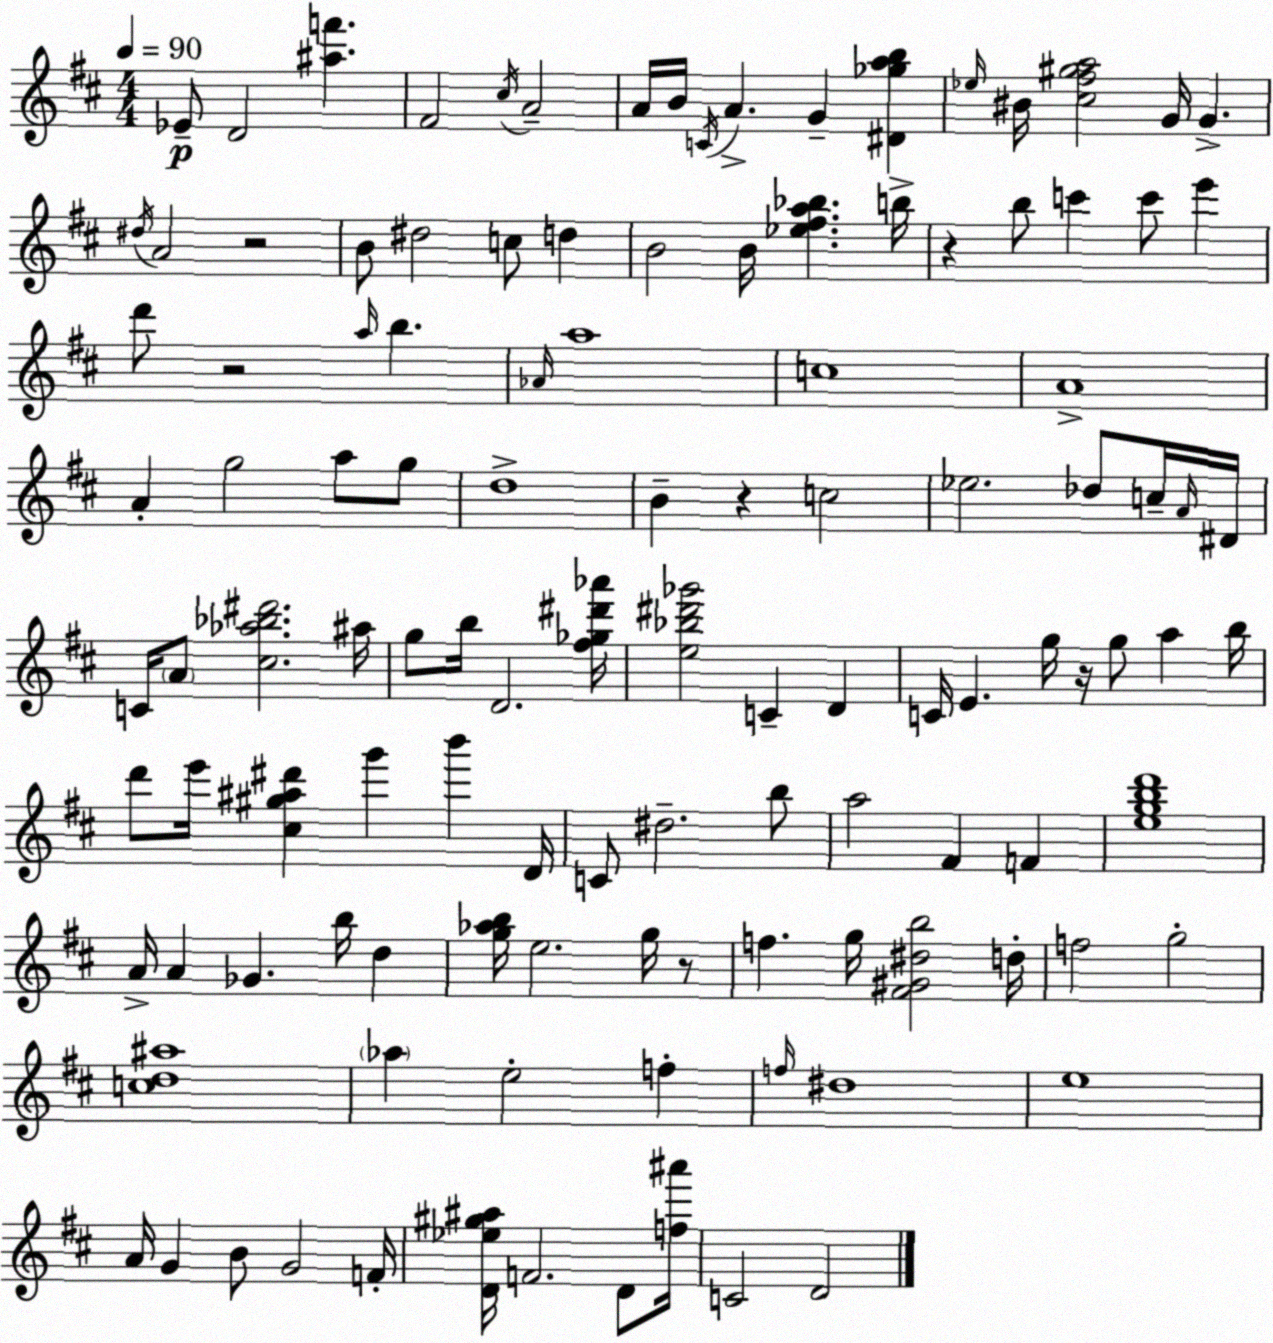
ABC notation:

X:1
T:
M:4/4
L:1/8
Q:1/4=90
K:D
!p!!tenuto!_E D4 [^a=f']3 | F4 {/c/2} !tenuto!A4 | A/2 B/2 {/=C/2} !accent!A3 !tenuto!G2 [^D_gab]2 | {_e/2} ^B/2 [cf^ga]4 =G/2 !accent!=G3 |
{/^d/2} A4 z4 | B ^d4 =c =d2 | B4 B/2 [_efa_b]3 !accent!=b/2 | z2 b =c'2 =c' e'2 |
d' z4 {a/2} b3 | {_A/2} =a8 | =c8 | !accent!A8 |
.A2 g4 a g | !accent!d8 | !tenuto!B2 z2 =c4 | _e6 _d !tenuto!=c/2 {A/2} ^D/2 |
=C/2 A [^c_a_b^d']6 ^a/2 | g b/2 D6 [f_g^d'_a']/2 | [e_b^d'_g']4 !tenuto!=C2 =D2 | =C/2 E3 g/2 z/2 g a2 b/2 |
d' e'/2 [c^g^a^d']2 =g'2 b'2 =D/2 | =C !tenuto!^d6 b | a4 F2 =F2 | [egbd']8 |
!accent!A/2 A2 _G3 b/2 d2 | [g_ab]/2 e6 g/2 z | =f3 g/2 [^F^G^db]4 .=d/2 | =f4 .g4 |
[=cd^a]8 | _a2 .e4 .=f2 | {=f/2} ^d8 | e8 |
A/2 G2 B G4 .=F/2 | [D_e^g^a]/2 =F6 D [=f^a']/2 | =C4 D4 |]